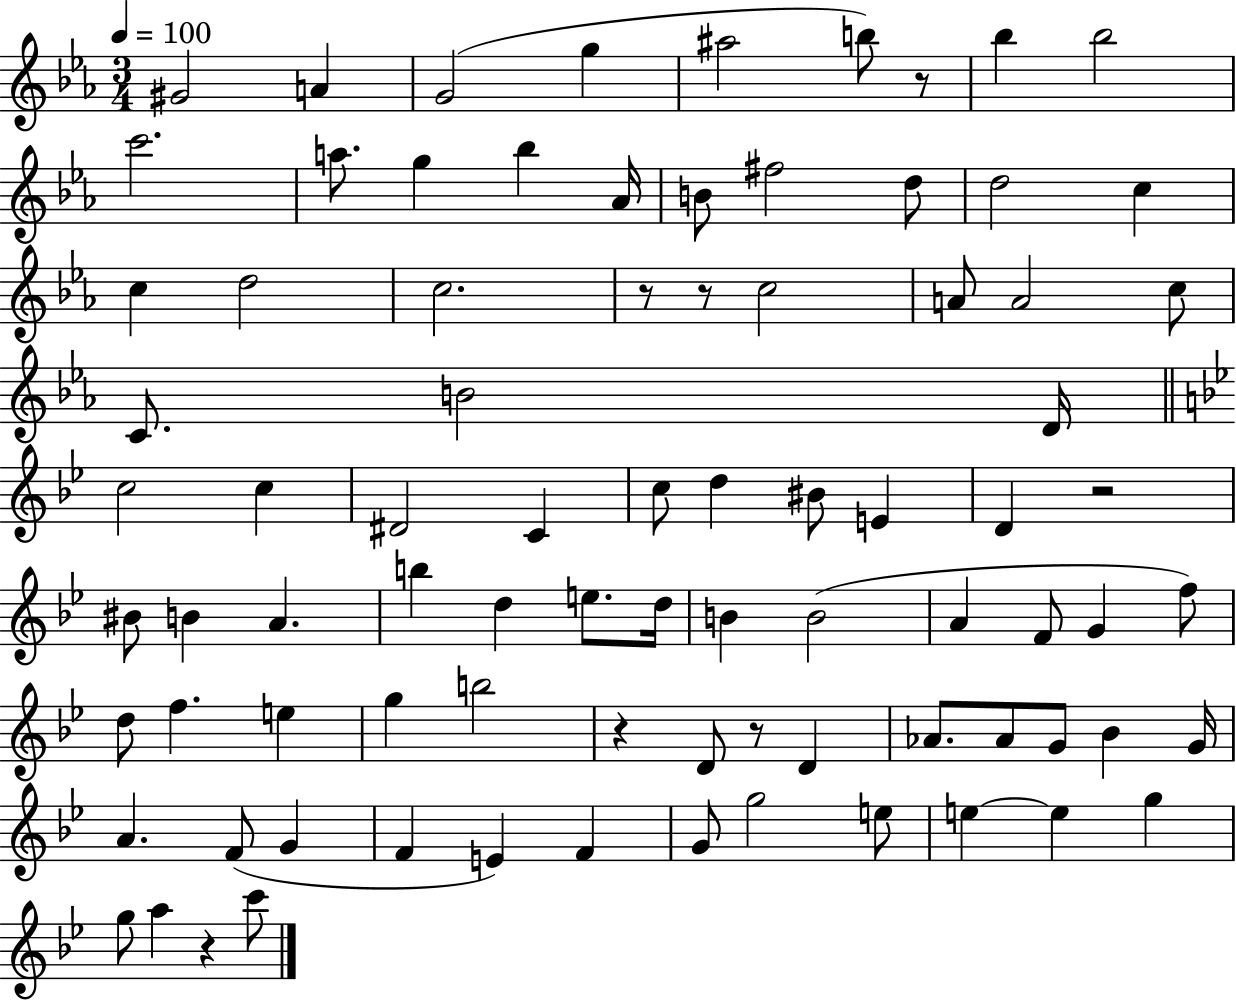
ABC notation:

X:1
T:
M:3/4
L:1/8
Q:1/4=100
K:Eb
^G4 =A2 | (G4 g2 | ^a4 =b) z | b2 b4 |
c'6 | =a3/2 g2 b2 _A/2 | =B ^f4 d | d4 c2 |
c2 d4 | c6 | z z c4 | =A =A4 c |
C3/2 =B4 D/2 ||
K:Bb
c4 c2 | ^D4 C2 | c d2 ^B =E2 | D2 z4 |
^B =B2 A3 | =b2 d2 =e3/2 d/2 | =B2 (=B4 | A2 F G2 f) |
d f3 =e2 | g2 =b4 | z2 D z D2 | _A3/2 _A G B2 G/2 |
A3 (F G2 | F2 =E2) F2 | G g4 =e | =e2- =e2 g2 |
g a2 z2 c' |]